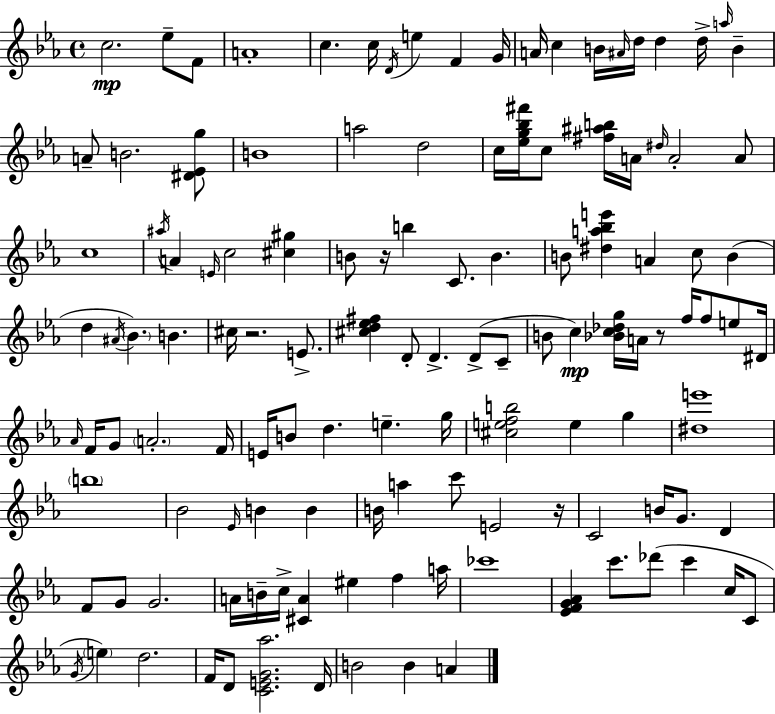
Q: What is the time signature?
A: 4/4